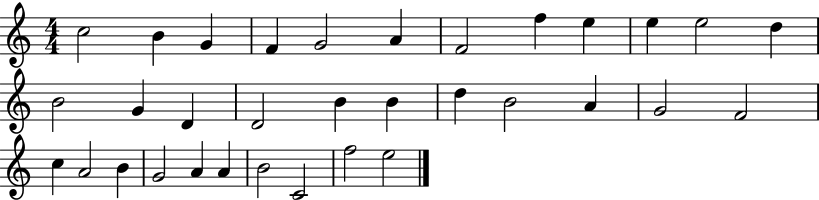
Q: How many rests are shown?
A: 0